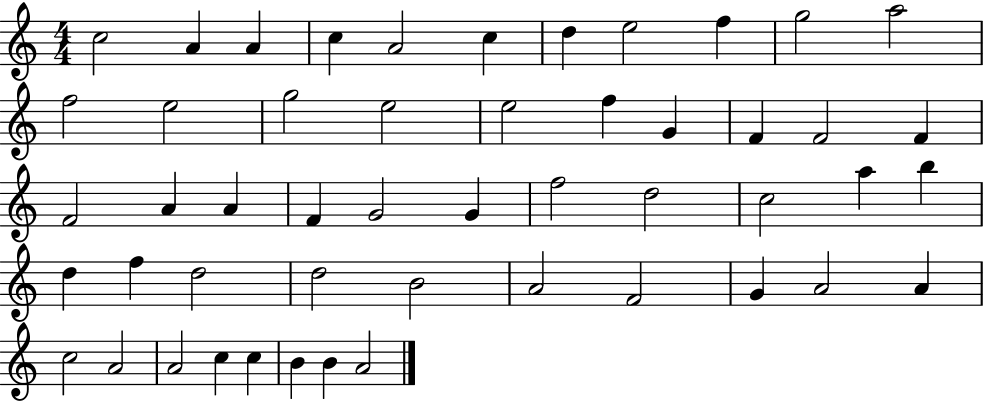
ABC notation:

X:1
T:
M:4/4
L:1/8
K:C
c4 A2 A2 | c2 A4 c2 | d2 e4 f2 | g4 a4 |
f4 e4 | g4 e4 | e4 f2 G2 | F2 F4 F2 |
F4 A2 A2 | F2 G4 G2 | f4 d4 | c4 a2 b2 |
d2 f2 d4 | d4 B4 | A4 F4 | G2 A4 A2 |
c4 A4 | A4 c2 c2 | B2 B2 A4 |]